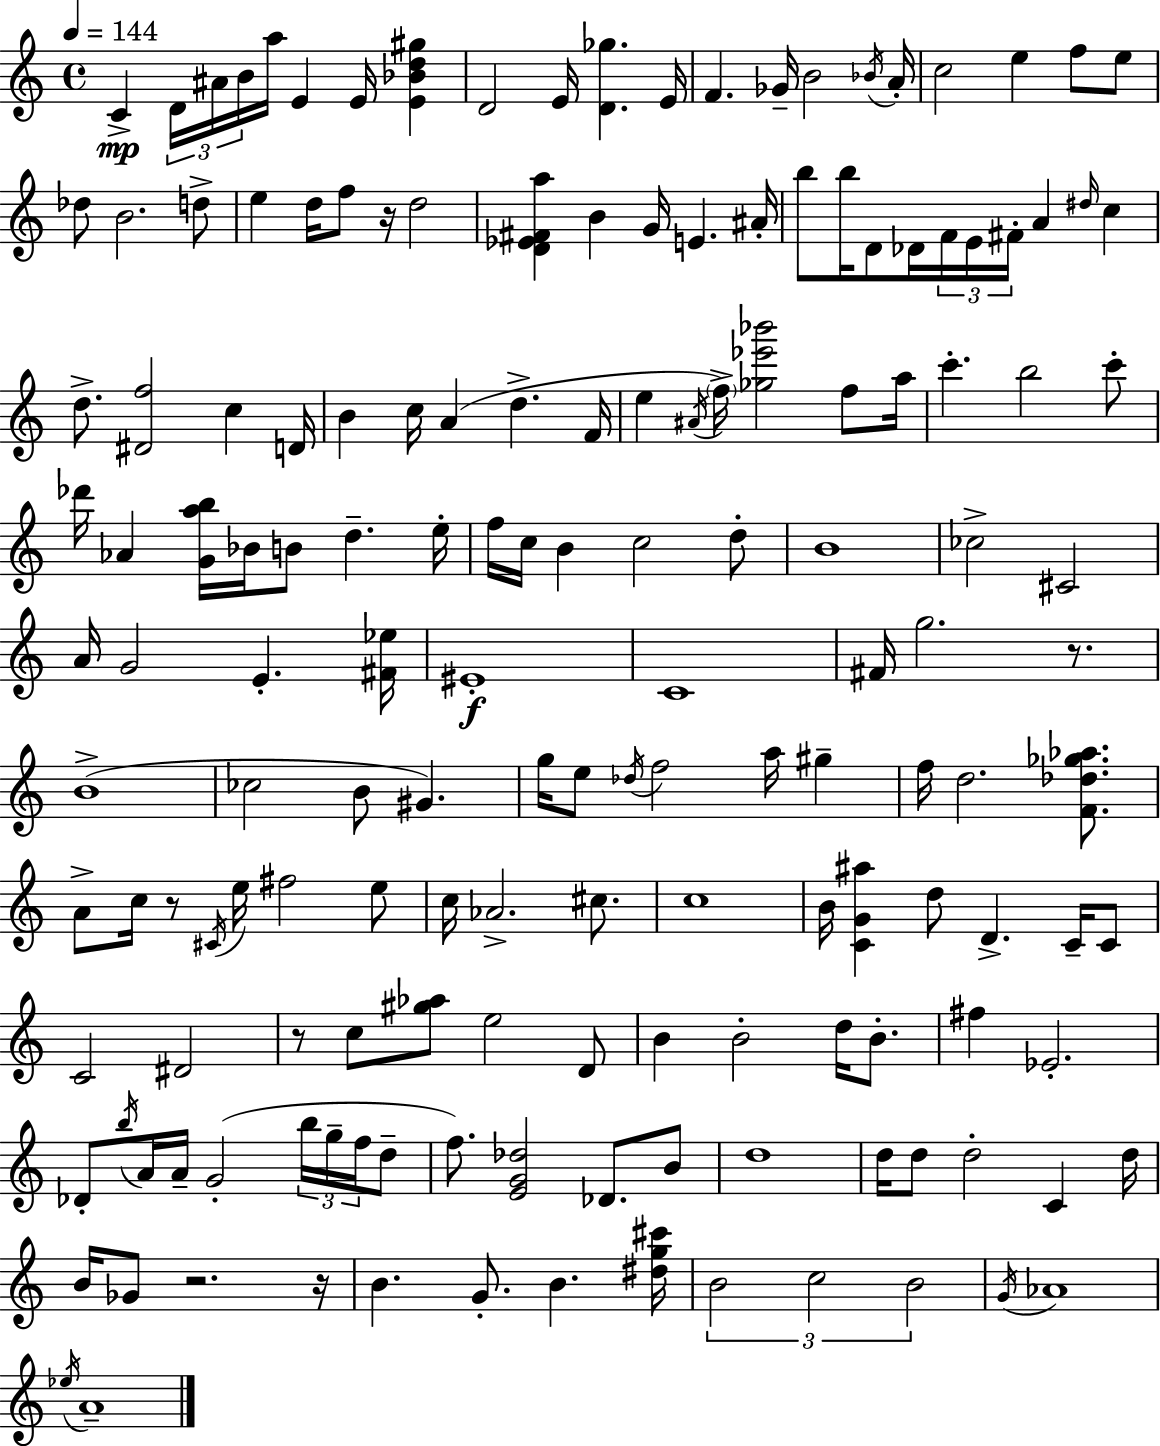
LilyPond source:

{
  \clef treble
  \time 4/4
  \defaultTimeSignature
  \key c \major
  \tempo 4 = 144
  c'4->\mp \tuplet 3/2 { d'16 ais'16 b'16 } a''16 e'4 e'16 <e' bes' d'' gis''>4 | d'2 e'16 <d' ges''>4. e'16 | f'4. ges'16-- b'2 \acciaccatura { bes'16 } a'16-. | c''2 e''4 f''8 e''8 | \break des''8 b'2. d''8-> | e''4 d''16 f''8 r16 d''2 | <d' ees' fis' a''>4 b'4 g'16 e'4. ais'16-. | b''8 b''16 d'8 des'16 \tuplet 3/2 { f'16 e'16 fis'16-. } a'4 \grace { dis''16 } c''4 | \break d''8.-> <dis' f''>2 c''4 d'16 | b'4 c''16 a'4( d''4.-> f'16 | e''4 \acciaccatura { ais'16 }) \parenthesize f''16-> <ges'' ees''' bes'''>2 f''8 a''16 | c'''4.-. b''2 c'''8-. | \break des'''16 aes'4 <g' a'' b''>16 bes'16 b'8 d''4.-- e''16-. | f''16 c''16 b'4 c''2 d''8-. | b'1 | ces''2-> cis'2 | \break a'16 g'2 e'4.-. <fis' ees''>16 | eis'1-.\f | c'1 | fis'16 g''2. r8. | \break b'1->( | ces''2 b'8 gis'4.) | g''16 e''8 \acciaccatura { des''16 } f''2 a''16 gis''4-- | f''16 d''2. <f' des'' ges'' aes''>8. | \break a'8-> c''16 r8 \acciaccatura { cis'16 } e''16 fis''2 e''8 | c''16 aes'2.-> cis''8. | c''1 | b'16 <c' g' ais''>4 d''8 d'4.-> c'16-- c'8 | \break c'2 dis'2 | r8 c''8 <gis'' aes''>8 e''2 d'8 | b'4 b'2-. d''16 b'8.-. | fis''4 ees'2.-. | \break des'8-. \acciaccatura { b''16 } a'16 a'16-- g'2-.( \tuplet 3/2 { b''16 g''16-- f''16 } d''8-- | f''8.) <e' g' des''>2 des'8. b'8 | d''1 | d''16 d''8 d''2-. c'4 d''16 | \break b'16 ges'8 r2. r16 | b'4. g'8.-. b'4. <dis'' g'' cis'''>16 | \tuplet 3/2 { b'2 c''2 b'2 } | \acciaccatura { g'16 } aes'1 | \break \acciaccatura { ees''16 } a'1-- | \bar "|."
}